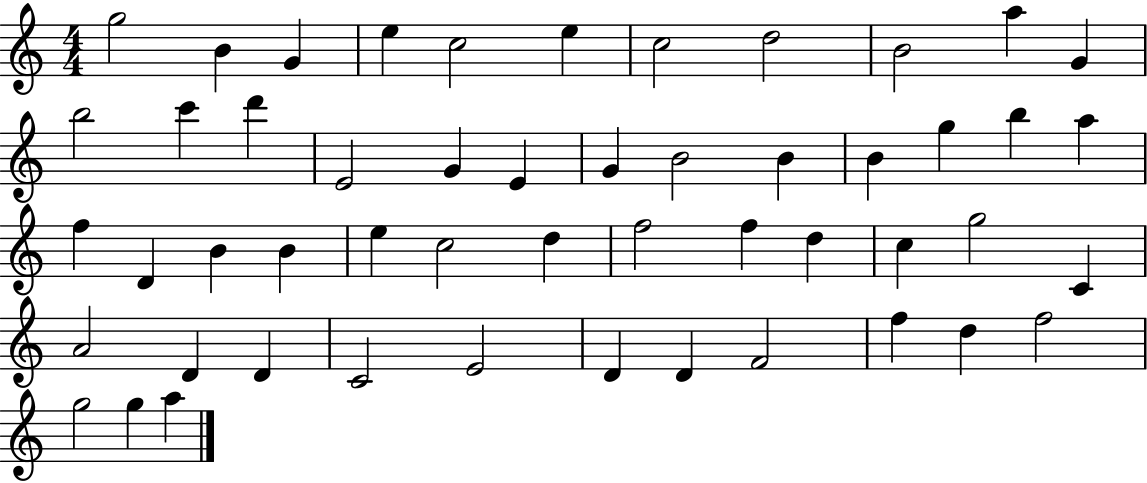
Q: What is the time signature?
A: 4/4